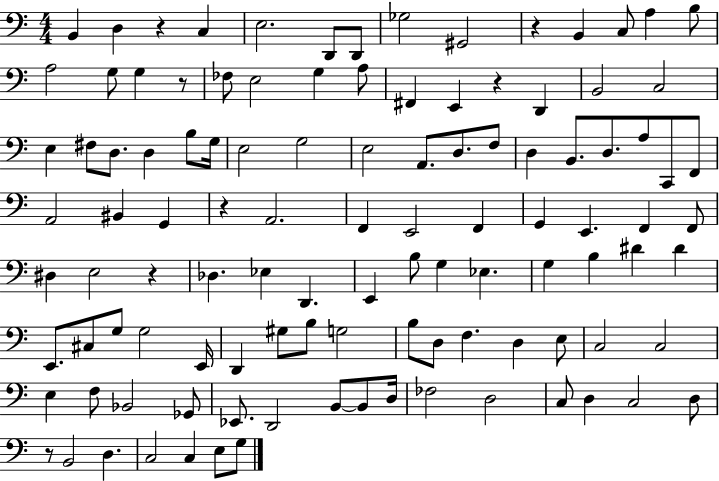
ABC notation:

X:1
T:
M:4/4
L:1/8
K:C clef=bass
B,,2 D,2 z2 C,2 | E,6 D,, D,, | _G,4 ^G,,4 | z2 B,,2 C, A,2 B, |
A,4 G, G,2 z | _F, E,4 G,2 A, | ^F,,2 E,,2 z2 D,,2 | B,,4 C,4 |
E,2 ^F, D,3/2 D,2 B, G,/2 | E,4 G,4 | E,4 A,,3/2 D,3/2 F, | D,2 B,,3/2 D,3/2 A, C,, F,, |
A,,4 ^B,,2 G,,2 | z2 A,,6 | F,,2 E,,4 F,,2 | G,,2 E,,3 F,,2 F,, |
^D,2 E,4 z2 | _D,3 _E,2 =D,,3 | E,,2 B, G,2 _E,3 | G,2 B,2 ^D2 ^D2 |
E,,3/2 ^C, G, G,4 E,,/2 | D,,2 ^G, B, =G,4 | B, D, F,3 D,2 E, | C,4 C,4 |
E,2 F, _B,,4 _G,, | _E,,3/2 D,,4 B,,- B,, D,/2 | _F,4 D,4 | C, D,2 C,4 D, |
z B,,4 D,3 | C,4 C,2 E, G, |]